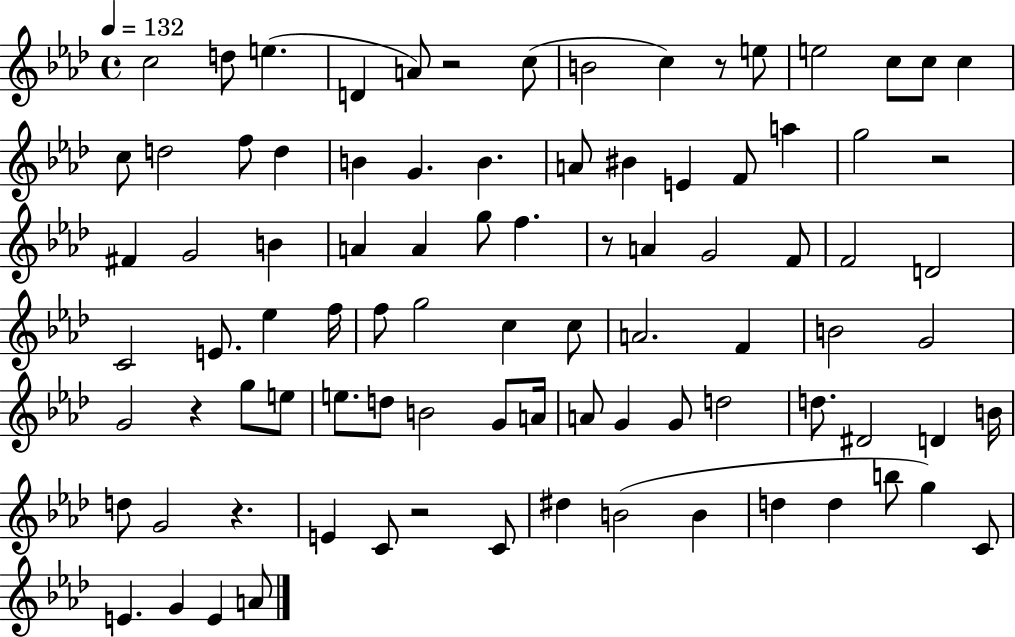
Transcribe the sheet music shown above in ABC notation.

X:1
T:
M:C
L:1/8
Q:1/4=132
K:Ab
c4 =d (=e3 | =D2 =A) z4 (c | =B4 c2) z =e | =e4 c c c2 |
c =d4 f =d2 | =B2 G3 =B3 | =A ^B2 =E2 F =a2 | g4 z4 |
^F2 G4 =B2 | =A2 =A2 g f3 | z =A2 G4 F | F4 =D4 |
C4 =E3/2 _e2 f/2 | f g4 c2 c | =A6 F2 | =B4 G4 |
G4 z2 g =e | =e3/2 =d =B4 G =A/2 | =A G2 G =d4 | =d3/2 ^D4 =D2 =B/2 |
=d G4 z3 | =E2 C z4 C | ^d2 (=B4 =B2 | =d2 =d2 =b g2) C |
=E3 G2 =E2 =A |]